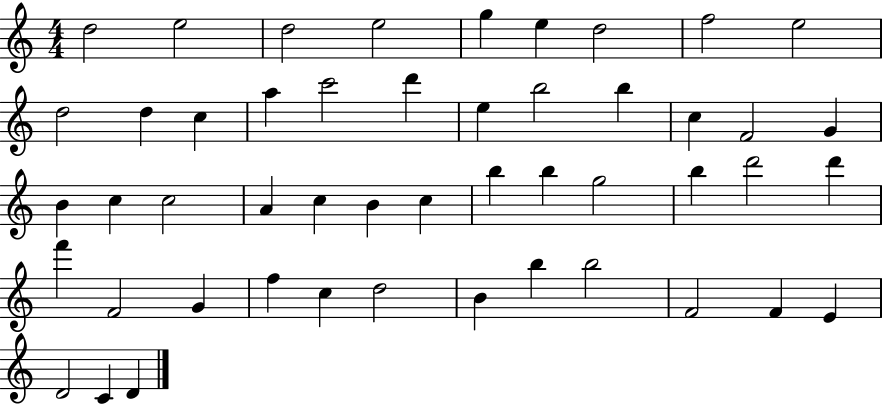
{
  \clef treble
  \numericTimeSignature
  \time 4/4
  \key c \major
  d''2 e''2 | d''2 e''2 | g''4 e''4 d''2 | f''2 e''2 | \break d''2 d''4 c''4 | a''4 c'''2 d'''4 | e''4 b''2 b''4 | c''4 f'2 g'4 | \break b'4 c''4 c''2 | a'4 c''4 b'4 c''4 | b''4 b''4 g''2 | b''4 d'''2 d'''4 | \break f'''4 f'2 g'4 | f''4 c''4 d''2 | b'4 b''4 b''2 | f'2 f'4 e'4 | \break d'2 c'4 d'4 | \bar "|."
}